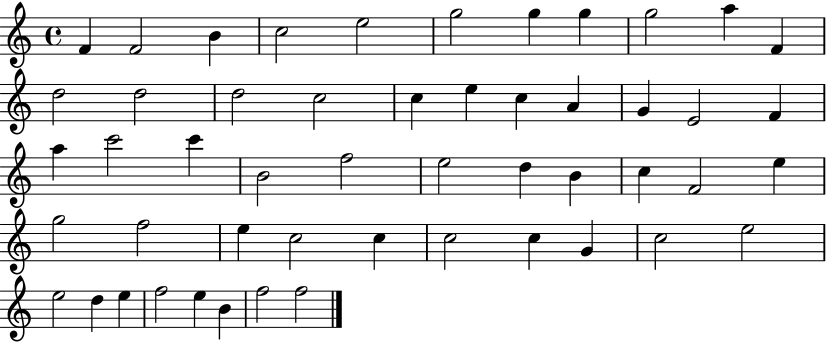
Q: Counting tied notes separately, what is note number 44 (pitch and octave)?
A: E5